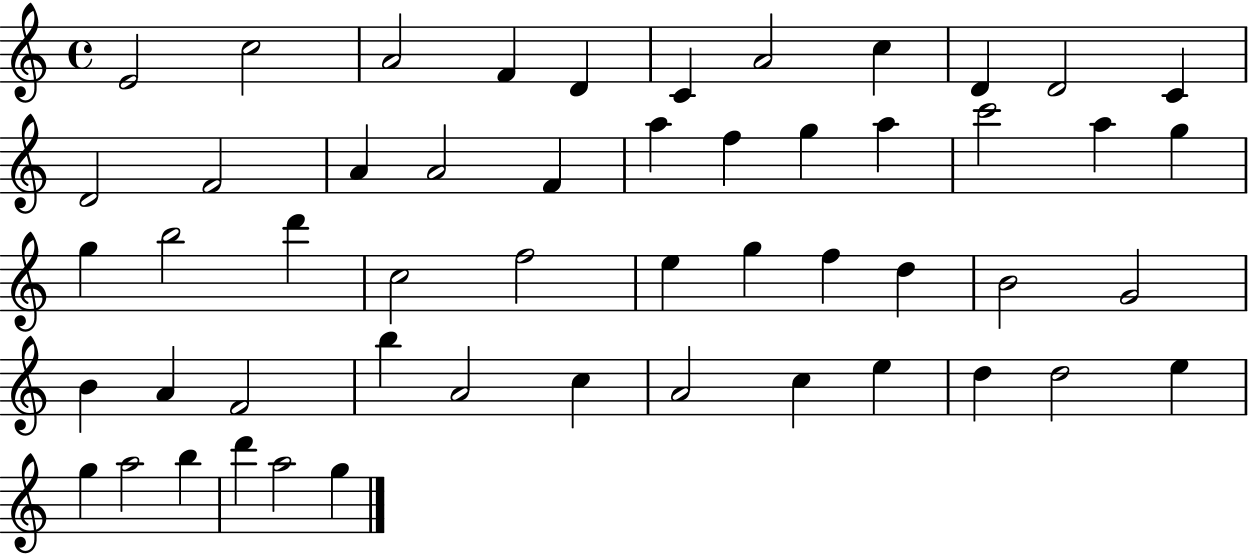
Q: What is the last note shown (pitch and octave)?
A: G5